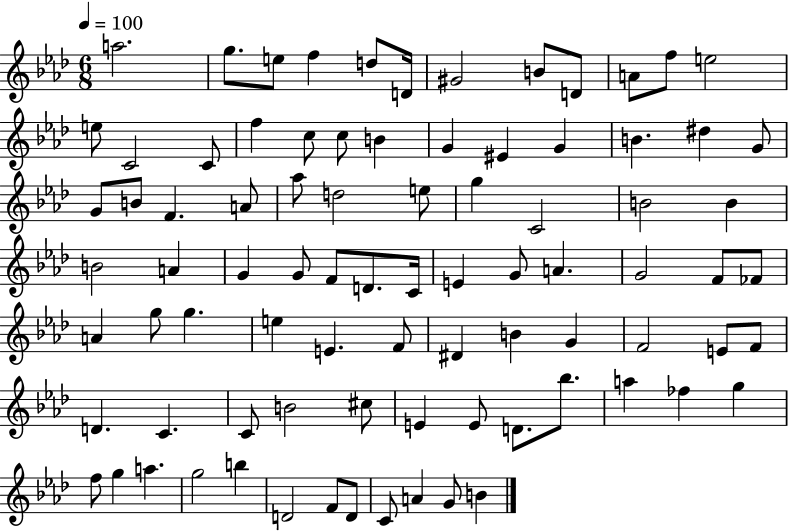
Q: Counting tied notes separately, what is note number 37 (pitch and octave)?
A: B4